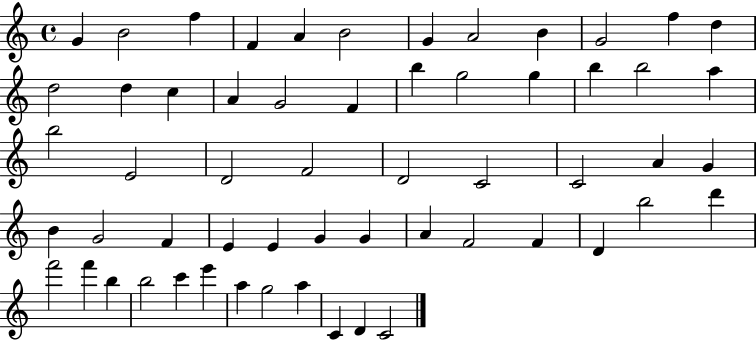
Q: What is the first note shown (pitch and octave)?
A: G4